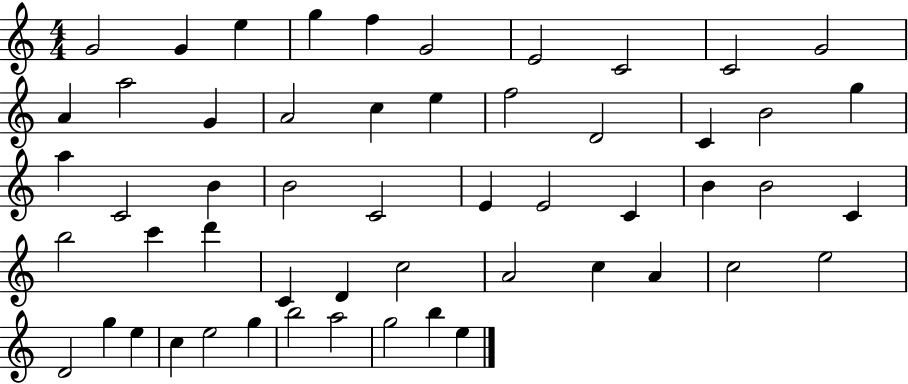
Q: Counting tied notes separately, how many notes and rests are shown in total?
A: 54